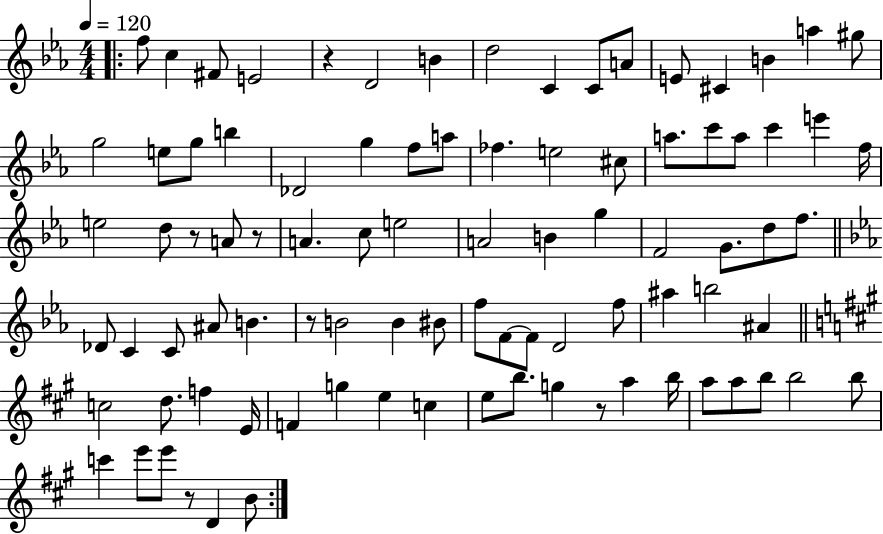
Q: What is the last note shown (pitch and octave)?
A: B4